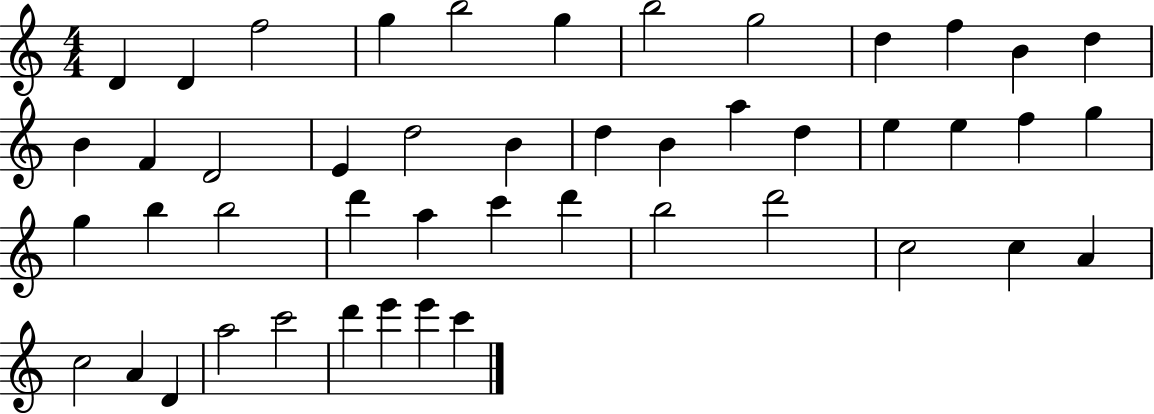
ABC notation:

X:1
T:
M:4/4
L:1/8
K:C
D2 D2 f4 | g2 b4 g2 | b4 g4 | d2 f2 B2 d2 |
B2 F2 D4 | E2 d4 B2 | d2 B2 a2 d2 | e2 e2 f2 g2 |
g2 b2 b4 | d'2 a2 c'2 d'2 | b4 d'4 | c4 c2 A2 |
c4 A2 D2 | a4 c'4 | d'2 e'2 e'2 c'2 |]